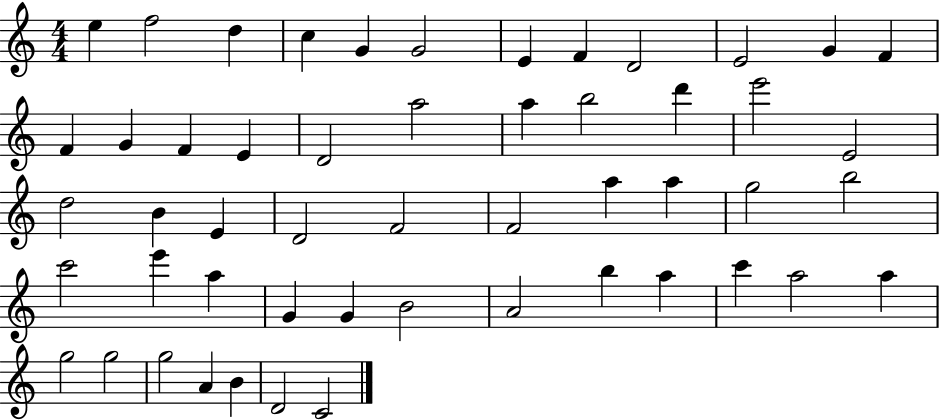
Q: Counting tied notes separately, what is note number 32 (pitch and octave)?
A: G5